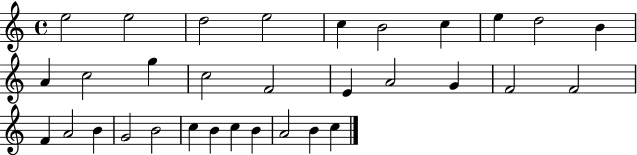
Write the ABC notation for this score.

X:1
T:
M:C
L:1/8
K:C
e4 e4 | d4 e4 | c2 B4 c2 | e2 d4 B2 |
A2 c4 g2 | c4 F4 | E2 A4 G2 | F4 F4 |
F2 A4 B2 | G4 B4 | c2 B2 c2 B2 | A4 B2 c2 |]